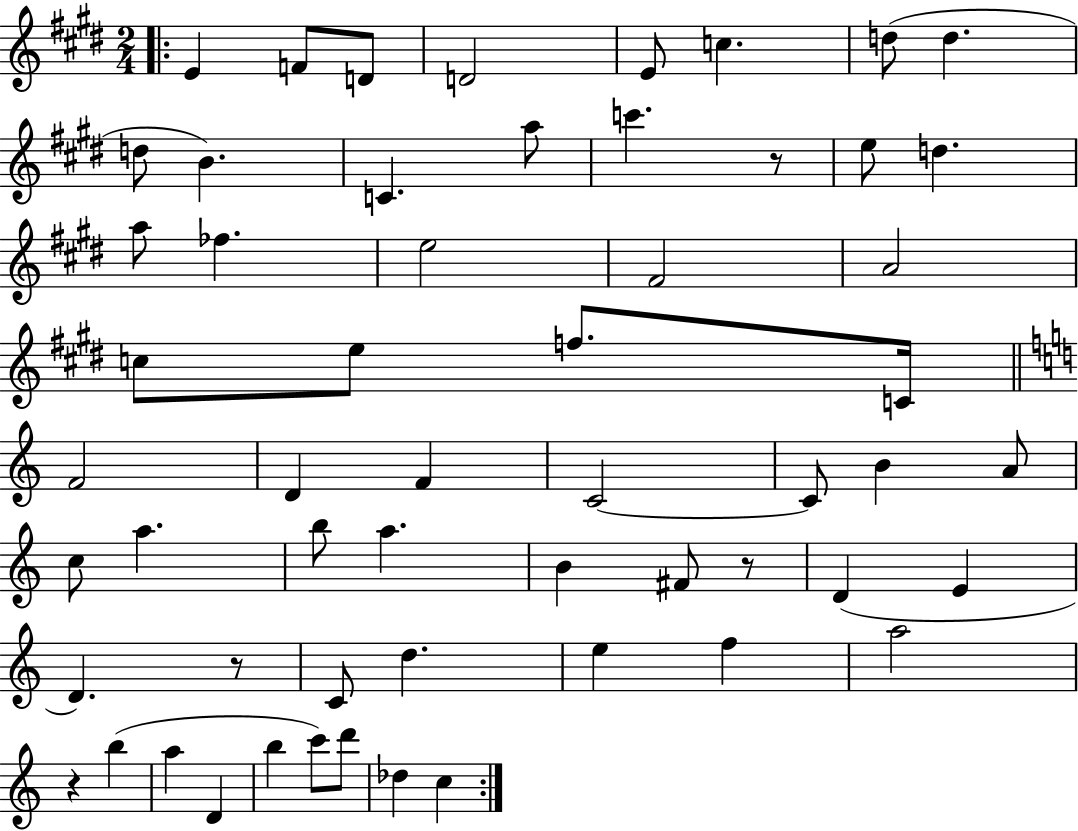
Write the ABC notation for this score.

X:1
T:
M:2/4
L:1/8
K:E
|: E2 =F =D | =D4 | E =c3 | (=d =d3 |
=d B3) | =C3 a | =c'3 z | e =d3 |
a _f3 | e4 | F4 | A4 |
=c e =f3/2 =C/2 ||
K:C
F4 | D2 F2 | C4- | C B2 A |
c a3 | b a3 | B2 ^F z | (D2 E2 |
D3) z | C d3 | e2 f2 | a4 |
z2 (b2 | a2 D2 | b2 c') d' | _d2 c2 :|